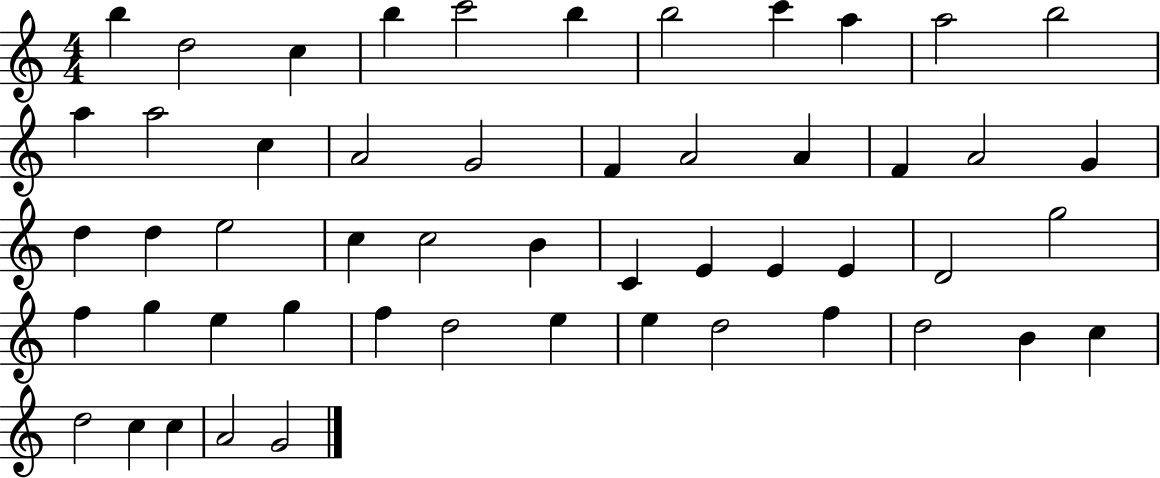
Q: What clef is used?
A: treble